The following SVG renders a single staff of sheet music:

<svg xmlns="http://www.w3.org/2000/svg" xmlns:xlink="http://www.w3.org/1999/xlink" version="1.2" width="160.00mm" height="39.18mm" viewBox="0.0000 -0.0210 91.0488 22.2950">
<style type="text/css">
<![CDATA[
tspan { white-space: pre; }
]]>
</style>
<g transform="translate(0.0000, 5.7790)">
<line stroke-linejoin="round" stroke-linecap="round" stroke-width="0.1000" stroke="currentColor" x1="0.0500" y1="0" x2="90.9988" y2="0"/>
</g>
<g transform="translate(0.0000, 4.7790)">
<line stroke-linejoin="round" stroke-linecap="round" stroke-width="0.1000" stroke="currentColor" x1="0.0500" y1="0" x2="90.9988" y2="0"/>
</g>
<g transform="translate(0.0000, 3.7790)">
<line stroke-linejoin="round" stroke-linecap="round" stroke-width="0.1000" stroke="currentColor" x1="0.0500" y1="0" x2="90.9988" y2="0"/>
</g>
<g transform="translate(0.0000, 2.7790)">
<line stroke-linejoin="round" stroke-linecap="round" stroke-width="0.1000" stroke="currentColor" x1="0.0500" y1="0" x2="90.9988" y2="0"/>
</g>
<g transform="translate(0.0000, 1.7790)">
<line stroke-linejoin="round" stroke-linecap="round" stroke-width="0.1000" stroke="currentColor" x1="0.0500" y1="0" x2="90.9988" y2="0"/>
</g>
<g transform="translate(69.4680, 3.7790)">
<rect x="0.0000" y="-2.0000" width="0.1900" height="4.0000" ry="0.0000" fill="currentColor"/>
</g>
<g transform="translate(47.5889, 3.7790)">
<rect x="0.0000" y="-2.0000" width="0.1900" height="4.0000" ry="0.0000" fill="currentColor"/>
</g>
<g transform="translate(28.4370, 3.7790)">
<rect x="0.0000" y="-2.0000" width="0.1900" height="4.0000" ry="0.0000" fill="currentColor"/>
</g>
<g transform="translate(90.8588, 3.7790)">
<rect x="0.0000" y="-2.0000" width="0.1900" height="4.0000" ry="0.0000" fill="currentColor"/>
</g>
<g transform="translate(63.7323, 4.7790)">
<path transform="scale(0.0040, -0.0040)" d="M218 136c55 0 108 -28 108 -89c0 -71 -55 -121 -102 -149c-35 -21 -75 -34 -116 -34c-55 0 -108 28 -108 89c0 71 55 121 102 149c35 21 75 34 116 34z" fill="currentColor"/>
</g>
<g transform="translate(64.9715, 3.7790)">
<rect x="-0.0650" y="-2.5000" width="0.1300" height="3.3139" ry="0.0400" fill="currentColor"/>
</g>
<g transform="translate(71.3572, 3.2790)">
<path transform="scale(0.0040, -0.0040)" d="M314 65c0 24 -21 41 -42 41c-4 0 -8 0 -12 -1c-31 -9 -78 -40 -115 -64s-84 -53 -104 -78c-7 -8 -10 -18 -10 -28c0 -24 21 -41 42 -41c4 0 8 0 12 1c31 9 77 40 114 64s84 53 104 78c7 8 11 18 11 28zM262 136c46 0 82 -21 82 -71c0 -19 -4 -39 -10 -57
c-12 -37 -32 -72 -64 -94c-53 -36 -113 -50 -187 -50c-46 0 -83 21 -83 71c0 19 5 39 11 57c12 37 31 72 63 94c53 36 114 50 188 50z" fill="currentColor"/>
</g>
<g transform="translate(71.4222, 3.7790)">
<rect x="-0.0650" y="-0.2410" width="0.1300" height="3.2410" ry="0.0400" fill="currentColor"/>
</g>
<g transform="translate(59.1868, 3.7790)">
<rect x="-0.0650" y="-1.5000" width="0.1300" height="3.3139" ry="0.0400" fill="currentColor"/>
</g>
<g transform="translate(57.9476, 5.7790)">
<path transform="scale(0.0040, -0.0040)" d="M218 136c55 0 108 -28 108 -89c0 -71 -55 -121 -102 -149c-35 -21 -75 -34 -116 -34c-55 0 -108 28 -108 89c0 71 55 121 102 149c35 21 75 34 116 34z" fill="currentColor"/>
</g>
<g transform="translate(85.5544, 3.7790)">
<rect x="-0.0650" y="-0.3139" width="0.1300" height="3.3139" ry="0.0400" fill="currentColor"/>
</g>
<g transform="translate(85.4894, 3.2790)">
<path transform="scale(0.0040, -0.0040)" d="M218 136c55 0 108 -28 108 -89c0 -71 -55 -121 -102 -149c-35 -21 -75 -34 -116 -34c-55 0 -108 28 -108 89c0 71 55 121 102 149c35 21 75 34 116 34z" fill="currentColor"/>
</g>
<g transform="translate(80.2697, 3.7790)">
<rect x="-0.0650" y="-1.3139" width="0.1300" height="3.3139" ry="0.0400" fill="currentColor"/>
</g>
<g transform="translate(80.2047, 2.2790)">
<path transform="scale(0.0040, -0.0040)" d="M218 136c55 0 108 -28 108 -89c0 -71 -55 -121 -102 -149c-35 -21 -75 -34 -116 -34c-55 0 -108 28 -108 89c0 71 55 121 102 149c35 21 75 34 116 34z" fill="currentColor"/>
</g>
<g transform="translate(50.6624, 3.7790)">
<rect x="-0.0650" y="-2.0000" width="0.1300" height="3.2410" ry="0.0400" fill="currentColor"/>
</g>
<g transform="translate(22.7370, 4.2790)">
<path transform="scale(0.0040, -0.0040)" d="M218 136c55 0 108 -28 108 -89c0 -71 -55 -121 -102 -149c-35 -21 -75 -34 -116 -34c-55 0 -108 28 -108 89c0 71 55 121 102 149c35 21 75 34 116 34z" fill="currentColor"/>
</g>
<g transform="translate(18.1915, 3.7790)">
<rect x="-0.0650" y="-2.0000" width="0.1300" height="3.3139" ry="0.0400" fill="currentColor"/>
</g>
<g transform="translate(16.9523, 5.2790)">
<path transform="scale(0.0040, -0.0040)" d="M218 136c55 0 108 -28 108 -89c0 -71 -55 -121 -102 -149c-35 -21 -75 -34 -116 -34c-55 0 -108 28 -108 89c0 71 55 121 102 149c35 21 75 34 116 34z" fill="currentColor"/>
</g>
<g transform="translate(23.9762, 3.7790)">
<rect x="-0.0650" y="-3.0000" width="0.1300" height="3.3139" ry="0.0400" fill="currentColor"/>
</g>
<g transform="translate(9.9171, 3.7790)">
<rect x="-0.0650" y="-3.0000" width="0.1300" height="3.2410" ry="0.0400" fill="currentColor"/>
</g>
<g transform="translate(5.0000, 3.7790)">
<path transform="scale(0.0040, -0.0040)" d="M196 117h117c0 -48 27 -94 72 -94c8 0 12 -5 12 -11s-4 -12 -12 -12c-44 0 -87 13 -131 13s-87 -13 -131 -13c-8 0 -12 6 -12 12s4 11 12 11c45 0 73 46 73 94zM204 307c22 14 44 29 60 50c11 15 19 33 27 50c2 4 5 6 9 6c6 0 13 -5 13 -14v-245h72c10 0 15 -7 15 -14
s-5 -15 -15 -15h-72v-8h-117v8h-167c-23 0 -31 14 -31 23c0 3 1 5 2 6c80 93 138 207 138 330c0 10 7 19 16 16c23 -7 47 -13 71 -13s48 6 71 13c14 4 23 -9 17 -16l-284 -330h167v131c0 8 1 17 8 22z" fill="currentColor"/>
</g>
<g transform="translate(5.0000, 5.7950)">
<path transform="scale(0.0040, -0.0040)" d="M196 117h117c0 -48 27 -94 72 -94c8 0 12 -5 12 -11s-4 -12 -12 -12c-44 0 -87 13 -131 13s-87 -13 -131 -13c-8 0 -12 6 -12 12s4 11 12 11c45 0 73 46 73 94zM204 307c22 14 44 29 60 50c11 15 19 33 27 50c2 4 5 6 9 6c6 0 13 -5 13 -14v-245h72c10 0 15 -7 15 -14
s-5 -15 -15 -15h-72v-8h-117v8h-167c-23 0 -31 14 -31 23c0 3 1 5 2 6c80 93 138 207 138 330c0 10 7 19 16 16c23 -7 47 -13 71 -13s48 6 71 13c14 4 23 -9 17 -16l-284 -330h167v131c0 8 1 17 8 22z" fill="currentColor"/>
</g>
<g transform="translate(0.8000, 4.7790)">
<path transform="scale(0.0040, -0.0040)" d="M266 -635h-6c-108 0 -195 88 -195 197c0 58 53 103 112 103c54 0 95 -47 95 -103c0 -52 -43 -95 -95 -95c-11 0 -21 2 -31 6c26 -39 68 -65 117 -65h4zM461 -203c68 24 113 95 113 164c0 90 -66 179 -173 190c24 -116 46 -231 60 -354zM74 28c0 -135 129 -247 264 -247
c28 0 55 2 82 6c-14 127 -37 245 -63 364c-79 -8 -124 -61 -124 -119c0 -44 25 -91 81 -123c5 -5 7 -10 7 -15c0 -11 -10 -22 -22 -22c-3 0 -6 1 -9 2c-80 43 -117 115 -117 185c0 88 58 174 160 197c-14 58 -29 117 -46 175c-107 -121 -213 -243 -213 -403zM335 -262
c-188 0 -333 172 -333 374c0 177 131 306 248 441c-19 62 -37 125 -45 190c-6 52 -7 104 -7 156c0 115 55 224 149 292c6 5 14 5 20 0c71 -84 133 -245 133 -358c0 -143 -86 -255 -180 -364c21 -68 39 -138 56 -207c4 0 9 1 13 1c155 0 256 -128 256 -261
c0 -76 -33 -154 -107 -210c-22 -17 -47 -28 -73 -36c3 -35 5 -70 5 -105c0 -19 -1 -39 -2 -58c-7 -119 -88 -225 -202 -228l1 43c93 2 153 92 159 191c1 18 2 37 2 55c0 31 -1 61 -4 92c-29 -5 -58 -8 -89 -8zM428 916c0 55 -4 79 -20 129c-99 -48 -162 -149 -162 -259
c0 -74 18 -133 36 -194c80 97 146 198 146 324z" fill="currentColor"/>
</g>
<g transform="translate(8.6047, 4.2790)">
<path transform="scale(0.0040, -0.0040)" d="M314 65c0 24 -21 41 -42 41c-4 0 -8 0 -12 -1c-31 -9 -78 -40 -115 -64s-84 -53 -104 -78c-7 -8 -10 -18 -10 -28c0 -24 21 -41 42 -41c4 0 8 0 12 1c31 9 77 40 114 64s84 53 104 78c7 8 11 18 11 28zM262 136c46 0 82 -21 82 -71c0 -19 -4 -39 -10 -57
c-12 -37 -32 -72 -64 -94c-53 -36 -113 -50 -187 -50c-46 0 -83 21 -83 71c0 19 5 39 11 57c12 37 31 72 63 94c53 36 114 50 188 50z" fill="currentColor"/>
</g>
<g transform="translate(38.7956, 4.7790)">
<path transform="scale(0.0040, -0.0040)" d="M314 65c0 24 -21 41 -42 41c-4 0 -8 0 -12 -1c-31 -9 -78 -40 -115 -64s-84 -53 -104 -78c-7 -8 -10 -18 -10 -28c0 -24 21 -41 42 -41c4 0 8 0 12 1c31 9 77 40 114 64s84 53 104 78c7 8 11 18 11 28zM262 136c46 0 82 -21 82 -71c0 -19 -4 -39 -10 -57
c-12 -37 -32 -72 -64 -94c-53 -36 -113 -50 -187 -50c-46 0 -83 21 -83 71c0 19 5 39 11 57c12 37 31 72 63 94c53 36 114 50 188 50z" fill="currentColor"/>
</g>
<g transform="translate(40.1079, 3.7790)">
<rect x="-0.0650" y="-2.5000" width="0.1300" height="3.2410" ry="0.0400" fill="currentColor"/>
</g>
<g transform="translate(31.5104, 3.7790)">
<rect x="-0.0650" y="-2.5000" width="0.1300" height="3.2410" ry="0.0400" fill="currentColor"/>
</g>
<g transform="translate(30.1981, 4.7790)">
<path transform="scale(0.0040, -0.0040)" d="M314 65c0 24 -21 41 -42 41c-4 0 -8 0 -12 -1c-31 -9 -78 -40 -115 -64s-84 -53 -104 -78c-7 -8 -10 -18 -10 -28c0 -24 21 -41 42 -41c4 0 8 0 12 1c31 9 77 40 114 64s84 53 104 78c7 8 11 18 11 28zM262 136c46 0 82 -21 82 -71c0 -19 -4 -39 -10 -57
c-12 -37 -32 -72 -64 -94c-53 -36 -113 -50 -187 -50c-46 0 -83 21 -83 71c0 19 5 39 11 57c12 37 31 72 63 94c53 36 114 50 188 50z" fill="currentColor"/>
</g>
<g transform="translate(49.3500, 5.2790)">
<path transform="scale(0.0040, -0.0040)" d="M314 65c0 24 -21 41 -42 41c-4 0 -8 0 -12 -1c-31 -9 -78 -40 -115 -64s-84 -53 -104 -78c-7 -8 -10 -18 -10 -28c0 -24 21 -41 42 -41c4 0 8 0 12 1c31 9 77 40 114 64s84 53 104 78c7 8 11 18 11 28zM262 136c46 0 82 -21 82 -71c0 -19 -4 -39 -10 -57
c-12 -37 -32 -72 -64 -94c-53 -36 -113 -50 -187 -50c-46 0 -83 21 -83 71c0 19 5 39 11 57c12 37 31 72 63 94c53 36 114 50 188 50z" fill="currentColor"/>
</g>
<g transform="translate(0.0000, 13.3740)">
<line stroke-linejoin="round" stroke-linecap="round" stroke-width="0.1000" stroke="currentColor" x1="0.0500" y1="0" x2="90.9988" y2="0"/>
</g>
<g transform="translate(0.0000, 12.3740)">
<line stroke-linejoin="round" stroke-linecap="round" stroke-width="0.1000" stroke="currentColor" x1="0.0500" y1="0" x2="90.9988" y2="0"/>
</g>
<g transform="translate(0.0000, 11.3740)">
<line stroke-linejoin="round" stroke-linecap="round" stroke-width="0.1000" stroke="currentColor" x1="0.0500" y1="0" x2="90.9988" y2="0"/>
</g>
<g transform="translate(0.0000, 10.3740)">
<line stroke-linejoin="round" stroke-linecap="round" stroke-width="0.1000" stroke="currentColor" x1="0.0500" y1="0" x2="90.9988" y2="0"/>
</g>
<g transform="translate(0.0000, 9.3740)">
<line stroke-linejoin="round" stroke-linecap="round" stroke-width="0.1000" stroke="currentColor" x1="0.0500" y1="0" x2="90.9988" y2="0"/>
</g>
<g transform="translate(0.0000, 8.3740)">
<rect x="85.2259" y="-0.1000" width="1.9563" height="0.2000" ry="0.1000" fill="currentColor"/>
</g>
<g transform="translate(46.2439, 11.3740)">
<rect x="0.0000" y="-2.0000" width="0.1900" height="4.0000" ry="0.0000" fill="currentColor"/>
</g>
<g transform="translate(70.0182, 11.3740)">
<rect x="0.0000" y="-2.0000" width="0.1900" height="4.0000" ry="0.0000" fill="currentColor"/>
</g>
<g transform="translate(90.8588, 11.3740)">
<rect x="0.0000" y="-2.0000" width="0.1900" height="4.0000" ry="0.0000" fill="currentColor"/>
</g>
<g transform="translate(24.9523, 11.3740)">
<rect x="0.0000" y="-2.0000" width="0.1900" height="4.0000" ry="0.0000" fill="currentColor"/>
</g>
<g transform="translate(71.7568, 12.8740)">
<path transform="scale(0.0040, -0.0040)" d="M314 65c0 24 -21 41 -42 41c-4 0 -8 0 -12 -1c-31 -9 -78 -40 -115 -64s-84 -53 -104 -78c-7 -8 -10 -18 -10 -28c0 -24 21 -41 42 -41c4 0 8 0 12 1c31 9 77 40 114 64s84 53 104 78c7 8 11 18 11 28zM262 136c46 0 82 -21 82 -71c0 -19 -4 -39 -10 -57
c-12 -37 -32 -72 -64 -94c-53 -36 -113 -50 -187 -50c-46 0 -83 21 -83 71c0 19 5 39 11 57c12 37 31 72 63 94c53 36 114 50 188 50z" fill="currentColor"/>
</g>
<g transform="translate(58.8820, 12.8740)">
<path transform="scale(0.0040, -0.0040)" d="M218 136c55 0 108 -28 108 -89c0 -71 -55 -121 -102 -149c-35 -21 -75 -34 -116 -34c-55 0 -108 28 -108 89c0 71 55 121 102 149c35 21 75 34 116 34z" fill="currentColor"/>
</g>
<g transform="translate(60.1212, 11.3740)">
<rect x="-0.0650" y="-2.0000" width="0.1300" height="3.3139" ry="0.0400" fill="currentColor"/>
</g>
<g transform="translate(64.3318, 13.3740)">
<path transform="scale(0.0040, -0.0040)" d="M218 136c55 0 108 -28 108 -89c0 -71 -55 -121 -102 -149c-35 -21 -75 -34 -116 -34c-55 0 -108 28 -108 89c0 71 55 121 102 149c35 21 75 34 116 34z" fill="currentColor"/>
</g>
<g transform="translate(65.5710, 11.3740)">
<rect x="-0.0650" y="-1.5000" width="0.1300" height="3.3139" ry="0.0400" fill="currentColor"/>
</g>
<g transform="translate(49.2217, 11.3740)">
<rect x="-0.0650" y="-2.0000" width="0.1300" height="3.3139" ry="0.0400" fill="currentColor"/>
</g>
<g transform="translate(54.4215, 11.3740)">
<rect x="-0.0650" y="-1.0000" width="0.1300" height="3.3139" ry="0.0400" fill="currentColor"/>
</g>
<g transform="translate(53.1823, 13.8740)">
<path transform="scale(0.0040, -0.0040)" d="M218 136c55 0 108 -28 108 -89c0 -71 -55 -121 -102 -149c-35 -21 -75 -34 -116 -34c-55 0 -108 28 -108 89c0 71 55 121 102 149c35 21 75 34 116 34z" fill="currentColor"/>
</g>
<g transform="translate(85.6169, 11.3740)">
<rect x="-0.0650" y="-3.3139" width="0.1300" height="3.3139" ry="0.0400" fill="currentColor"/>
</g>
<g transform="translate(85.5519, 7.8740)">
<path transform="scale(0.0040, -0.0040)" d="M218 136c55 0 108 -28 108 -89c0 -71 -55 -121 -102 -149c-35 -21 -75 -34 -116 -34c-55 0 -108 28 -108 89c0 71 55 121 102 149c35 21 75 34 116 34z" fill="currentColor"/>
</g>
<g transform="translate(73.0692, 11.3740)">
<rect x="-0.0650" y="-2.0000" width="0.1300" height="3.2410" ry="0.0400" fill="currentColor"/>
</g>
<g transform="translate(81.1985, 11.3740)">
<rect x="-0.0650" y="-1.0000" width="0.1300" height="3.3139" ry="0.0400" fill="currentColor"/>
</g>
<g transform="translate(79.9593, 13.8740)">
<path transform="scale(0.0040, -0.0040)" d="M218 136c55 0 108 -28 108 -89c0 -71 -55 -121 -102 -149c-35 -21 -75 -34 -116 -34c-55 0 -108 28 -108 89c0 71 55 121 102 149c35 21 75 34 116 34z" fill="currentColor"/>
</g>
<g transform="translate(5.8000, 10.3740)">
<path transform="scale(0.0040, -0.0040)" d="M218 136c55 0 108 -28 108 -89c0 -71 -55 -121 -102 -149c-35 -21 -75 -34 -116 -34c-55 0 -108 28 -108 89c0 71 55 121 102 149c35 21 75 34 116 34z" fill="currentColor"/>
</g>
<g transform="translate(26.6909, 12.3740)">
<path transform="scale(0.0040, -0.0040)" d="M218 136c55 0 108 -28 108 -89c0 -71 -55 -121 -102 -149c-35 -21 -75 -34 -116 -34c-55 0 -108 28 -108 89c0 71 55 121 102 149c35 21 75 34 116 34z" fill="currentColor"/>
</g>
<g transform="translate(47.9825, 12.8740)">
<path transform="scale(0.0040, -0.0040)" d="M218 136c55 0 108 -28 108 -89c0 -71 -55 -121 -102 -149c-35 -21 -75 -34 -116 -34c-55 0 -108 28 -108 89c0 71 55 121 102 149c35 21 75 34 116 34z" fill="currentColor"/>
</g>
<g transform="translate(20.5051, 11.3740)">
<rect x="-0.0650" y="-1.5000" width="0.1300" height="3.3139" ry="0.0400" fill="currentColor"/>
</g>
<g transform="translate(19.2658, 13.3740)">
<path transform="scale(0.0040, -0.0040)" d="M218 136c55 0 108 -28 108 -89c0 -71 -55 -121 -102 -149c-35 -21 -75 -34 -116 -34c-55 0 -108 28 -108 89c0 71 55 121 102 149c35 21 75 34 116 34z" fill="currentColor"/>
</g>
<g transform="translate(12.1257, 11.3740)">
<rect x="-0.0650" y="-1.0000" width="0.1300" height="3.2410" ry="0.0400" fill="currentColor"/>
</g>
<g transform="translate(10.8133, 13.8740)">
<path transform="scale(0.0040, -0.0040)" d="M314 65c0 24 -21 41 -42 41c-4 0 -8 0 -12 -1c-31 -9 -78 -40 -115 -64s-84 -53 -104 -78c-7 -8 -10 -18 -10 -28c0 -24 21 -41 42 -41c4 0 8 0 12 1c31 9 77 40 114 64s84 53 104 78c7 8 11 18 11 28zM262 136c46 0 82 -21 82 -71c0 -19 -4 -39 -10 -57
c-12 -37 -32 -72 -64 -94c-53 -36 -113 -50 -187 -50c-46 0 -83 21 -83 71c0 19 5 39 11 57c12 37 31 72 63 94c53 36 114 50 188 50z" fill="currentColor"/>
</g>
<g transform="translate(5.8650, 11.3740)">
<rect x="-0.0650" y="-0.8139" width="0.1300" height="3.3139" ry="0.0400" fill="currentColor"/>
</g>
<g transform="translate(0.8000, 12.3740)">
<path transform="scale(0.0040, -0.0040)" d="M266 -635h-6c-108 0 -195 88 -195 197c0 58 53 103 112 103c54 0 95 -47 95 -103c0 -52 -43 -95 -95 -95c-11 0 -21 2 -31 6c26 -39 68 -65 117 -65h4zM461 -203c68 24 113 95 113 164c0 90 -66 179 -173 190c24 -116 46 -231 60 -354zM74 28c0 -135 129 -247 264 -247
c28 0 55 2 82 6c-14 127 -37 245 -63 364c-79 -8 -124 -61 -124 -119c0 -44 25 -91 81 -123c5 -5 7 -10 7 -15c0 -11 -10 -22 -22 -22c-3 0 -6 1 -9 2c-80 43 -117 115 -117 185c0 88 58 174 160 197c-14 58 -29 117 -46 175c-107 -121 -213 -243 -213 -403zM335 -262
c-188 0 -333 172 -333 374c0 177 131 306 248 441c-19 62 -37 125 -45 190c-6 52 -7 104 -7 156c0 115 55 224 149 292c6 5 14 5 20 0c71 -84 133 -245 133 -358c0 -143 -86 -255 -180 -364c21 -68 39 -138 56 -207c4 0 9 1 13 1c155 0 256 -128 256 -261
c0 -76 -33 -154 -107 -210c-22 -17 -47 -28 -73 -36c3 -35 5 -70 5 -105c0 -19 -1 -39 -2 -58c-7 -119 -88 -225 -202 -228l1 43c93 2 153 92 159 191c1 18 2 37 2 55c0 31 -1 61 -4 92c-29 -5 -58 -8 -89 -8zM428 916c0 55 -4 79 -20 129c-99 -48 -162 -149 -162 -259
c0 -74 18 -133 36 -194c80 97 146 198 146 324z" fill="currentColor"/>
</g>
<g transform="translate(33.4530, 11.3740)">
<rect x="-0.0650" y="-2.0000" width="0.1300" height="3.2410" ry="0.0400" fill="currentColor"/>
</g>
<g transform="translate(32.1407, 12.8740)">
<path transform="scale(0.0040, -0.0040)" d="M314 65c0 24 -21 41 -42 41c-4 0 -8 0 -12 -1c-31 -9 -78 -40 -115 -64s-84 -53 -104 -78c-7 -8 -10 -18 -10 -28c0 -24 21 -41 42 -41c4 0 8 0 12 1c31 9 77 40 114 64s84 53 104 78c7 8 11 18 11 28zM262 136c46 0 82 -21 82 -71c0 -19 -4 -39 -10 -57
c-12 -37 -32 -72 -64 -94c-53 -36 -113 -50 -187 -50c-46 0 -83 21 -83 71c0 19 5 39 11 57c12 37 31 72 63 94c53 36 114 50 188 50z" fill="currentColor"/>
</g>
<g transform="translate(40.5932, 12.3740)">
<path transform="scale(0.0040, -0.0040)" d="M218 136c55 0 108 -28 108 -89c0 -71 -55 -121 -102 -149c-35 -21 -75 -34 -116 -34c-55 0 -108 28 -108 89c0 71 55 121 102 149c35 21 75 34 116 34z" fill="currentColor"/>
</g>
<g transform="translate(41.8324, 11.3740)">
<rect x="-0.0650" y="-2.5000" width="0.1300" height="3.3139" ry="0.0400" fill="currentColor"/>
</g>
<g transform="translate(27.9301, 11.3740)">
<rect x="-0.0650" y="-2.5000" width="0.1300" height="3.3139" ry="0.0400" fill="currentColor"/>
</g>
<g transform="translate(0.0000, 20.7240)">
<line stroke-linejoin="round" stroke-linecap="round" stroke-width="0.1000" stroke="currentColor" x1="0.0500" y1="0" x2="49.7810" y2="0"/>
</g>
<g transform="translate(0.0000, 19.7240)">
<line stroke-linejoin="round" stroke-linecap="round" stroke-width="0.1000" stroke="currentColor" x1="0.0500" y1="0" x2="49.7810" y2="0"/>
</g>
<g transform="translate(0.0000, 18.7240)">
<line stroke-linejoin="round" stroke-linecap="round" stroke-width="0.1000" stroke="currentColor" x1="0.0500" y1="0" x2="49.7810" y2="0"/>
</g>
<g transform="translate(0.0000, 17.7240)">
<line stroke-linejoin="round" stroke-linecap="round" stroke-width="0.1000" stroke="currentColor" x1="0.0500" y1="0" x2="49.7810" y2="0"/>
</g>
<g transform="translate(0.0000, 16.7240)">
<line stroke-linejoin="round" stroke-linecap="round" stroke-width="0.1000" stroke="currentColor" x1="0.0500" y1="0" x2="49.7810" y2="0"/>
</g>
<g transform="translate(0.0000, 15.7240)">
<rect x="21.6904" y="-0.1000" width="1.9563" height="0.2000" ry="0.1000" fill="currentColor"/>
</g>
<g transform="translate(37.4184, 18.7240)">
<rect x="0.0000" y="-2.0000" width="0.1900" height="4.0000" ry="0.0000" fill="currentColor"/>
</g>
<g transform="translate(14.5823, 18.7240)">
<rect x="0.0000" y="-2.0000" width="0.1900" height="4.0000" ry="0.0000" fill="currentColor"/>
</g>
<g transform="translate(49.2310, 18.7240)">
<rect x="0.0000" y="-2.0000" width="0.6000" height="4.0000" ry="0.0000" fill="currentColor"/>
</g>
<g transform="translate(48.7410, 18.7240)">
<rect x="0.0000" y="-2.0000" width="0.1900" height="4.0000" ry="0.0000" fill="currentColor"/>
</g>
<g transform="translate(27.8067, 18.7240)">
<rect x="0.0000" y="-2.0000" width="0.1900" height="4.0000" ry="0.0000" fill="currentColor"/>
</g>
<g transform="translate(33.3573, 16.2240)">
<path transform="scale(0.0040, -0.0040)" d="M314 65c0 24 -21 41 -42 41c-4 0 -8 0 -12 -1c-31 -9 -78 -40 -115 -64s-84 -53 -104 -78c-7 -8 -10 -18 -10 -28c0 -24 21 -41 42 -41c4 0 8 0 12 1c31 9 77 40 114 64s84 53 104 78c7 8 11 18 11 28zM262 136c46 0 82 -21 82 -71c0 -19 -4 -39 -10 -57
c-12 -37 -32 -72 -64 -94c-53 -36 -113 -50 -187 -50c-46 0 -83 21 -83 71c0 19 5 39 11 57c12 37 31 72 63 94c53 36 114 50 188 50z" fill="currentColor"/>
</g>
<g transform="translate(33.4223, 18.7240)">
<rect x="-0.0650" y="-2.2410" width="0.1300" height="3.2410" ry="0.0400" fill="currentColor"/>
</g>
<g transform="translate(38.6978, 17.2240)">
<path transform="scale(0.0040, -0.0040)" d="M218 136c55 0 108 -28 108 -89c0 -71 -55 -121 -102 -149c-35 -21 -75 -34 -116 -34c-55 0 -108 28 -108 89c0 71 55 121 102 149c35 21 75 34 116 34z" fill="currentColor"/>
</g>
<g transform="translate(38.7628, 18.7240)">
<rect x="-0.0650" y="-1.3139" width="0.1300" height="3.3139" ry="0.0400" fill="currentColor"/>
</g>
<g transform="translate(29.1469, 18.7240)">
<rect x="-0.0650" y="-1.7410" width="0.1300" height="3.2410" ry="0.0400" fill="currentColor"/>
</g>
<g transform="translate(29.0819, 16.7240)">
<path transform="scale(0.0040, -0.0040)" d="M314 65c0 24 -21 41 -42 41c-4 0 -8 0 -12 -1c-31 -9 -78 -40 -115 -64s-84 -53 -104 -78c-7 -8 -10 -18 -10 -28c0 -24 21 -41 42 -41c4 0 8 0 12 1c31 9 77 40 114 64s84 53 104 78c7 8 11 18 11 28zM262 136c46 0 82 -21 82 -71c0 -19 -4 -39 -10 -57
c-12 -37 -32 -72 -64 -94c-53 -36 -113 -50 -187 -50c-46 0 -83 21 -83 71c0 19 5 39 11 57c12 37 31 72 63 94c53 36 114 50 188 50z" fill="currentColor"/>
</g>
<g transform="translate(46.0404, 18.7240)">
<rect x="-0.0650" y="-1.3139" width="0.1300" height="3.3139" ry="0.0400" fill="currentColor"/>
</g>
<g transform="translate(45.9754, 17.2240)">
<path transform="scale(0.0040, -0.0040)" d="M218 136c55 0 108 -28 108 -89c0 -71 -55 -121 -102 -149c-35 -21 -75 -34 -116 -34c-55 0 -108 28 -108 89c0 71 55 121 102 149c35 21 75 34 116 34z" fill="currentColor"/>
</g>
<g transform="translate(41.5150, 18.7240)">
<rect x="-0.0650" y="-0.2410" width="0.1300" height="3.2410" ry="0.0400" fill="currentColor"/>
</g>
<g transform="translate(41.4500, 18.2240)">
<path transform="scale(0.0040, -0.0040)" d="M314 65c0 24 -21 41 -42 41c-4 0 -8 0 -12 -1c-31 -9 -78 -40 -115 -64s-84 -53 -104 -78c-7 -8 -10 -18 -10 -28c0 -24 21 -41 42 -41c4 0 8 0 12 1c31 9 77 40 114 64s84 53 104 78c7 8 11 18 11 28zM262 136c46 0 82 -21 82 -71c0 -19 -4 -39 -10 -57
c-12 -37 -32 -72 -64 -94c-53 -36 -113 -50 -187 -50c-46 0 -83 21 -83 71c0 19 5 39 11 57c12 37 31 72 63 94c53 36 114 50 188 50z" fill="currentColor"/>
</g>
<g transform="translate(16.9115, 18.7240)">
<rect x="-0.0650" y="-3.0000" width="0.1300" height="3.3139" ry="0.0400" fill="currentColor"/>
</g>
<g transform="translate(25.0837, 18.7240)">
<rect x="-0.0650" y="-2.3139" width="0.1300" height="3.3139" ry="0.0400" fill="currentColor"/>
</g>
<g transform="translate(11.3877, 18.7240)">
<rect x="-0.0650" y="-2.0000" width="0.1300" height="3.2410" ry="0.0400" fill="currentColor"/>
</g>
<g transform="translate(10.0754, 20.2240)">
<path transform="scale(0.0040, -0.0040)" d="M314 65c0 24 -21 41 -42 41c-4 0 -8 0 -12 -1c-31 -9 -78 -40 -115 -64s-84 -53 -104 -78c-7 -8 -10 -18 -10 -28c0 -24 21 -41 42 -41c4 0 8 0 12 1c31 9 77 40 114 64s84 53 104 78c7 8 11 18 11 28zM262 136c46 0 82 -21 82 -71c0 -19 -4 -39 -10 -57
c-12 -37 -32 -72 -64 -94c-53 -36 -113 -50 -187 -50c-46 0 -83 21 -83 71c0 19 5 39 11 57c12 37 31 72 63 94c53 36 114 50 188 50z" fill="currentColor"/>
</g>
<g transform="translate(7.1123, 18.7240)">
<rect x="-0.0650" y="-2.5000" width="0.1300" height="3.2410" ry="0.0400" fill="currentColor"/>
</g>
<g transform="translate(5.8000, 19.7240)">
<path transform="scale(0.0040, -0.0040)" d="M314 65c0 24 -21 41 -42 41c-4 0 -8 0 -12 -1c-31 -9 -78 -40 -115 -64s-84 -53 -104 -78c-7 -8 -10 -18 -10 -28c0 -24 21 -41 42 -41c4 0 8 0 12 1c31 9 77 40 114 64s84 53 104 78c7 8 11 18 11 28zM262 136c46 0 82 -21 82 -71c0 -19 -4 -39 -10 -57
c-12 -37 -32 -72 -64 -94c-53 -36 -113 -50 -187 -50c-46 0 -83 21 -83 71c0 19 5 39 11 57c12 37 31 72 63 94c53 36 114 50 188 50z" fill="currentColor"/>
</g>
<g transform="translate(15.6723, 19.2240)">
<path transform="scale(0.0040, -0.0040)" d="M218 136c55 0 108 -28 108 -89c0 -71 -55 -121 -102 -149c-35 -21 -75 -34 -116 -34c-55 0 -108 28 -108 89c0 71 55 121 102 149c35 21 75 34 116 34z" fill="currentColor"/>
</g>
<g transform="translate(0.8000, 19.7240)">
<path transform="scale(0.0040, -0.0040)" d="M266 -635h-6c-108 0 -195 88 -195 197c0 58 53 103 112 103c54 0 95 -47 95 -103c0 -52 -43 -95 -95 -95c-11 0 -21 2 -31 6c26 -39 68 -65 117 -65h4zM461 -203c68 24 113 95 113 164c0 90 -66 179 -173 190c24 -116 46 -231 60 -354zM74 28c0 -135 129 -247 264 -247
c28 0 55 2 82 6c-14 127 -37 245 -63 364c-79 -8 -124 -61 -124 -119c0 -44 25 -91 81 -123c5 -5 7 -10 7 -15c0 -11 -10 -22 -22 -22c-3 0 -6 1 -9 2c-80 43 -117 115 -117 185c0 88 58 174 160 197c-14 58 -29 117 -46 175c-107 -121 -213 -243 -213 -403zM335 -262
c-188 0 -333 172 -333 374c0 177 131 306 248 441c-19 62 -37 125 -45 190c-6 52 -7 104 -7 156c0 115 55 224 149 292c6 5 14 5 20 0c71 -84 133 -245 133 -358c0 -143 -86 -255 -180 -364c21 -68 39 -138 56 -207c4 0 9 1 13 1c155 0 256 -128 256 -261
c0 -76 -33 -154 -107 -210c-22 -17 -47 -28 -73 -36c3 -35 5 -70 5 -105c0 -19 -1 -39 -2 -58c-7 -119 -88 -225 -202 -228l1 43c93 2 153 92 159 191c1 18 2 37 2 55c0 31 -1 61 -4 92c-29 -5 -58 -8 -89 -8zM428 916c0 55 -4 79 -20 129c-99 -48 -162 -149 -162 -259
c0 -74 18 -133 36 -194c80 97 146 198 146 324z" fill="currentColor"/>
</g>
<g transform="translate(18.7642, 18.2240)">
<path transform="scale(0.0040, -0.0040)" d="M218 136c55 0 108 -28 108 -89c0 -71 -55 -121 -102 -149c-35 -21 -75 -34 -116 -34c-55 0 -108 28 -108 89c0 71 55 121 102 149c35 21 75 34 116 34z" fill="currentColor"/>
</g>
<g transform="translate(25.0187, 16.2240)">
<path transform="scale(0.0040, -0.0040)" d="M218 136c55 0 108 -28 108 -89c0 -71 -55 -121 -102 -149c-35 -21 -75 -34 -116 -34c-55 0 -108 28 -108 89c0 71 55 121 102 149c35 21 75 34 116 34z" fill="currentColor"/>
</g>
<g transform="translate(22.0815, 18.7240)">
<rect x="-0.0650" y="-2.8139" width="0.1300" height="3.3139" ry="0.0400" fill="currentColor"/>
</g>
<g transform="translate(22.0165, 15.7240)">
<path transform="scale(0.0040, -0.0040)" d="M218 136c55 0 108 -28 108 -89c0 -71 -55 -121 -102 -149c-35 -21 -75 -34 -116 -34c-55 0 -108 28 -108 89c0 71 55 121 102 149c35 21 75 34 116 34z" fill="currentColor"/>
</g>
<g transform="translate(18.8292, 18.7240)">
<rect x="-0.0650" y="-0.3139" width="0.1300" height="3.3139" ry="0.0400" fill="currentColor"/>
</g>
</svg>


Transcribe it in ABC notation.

X:1
T:
M:4/4
L:1/8
K:C
A4 F2 A2 | G4 G4 | F4 E2 G2 | c4 e2 c2 |
d2 D4 E2 | G2 F4 G2 | F2 D2 F2 E2 | F4 D2 b2 |
G4 F4 | A2 c2 a2 g2 | f4 g4 | e2 c4 e2 |]